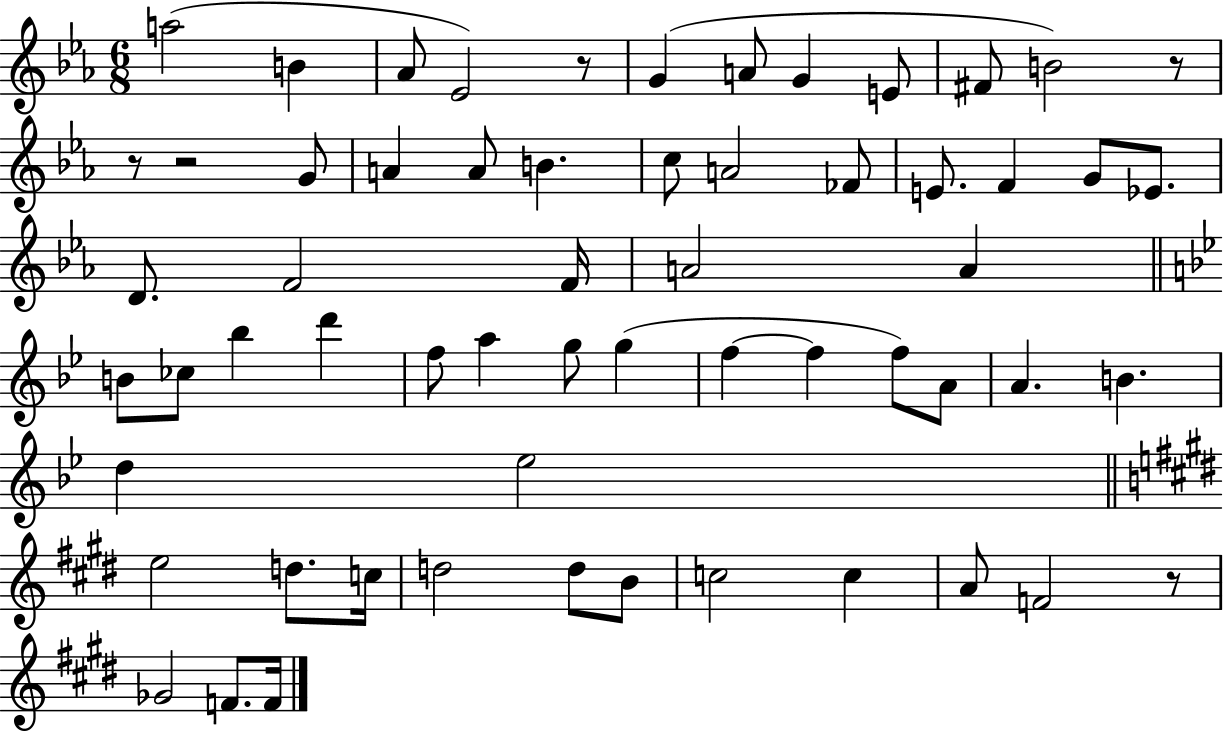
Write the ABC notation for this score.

X:1
T:
M:6/8
L:1/8
K:Eb
(=a4 =B2 | A E4) z | (G2 =A G2 =E | ^F =B4) z |
z z4 G | =A2 =A =B3 | c =A4 _F | =E3/2 F2 G _E3/2 |
D3/2 F4 F/2 | =A4 =A2 ||
K:Bb
=B _c _b2 d'2 | f a2 g (g2 | f2- f2 f) A | A3 =B3 |
d2 e4 ||
K:E
e4 =d3/2 =c/2 | =d4 =d B | =c4 =c2 | A =F4 z |
_G4 =F3/2 =F/2 |]